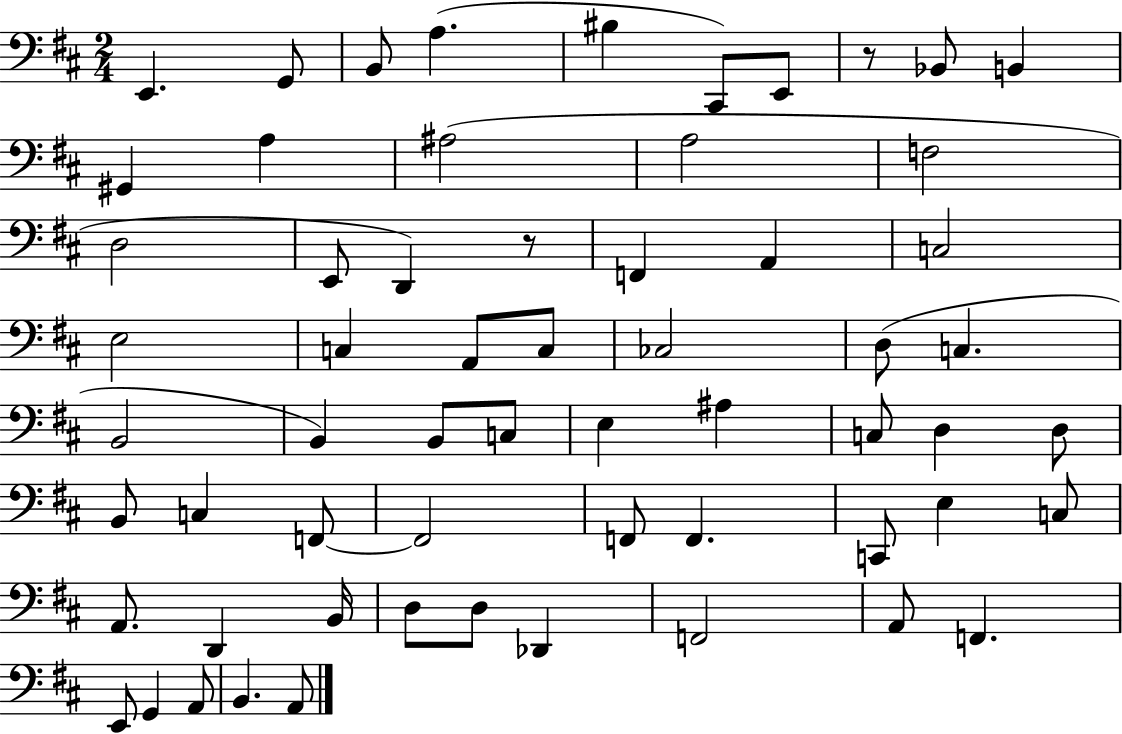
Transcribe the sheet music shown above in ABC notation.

X:1
T:
M:2/4
L:1/8
K:D clef=bass
E,,3 G,, | B,, (A,3 | ^B,2 C,,) E,, | z _B,, =B,,2 |
^G,,2 A,2 | (^A,4 | A,4 | =F,4 |
D,4 | E,, D,,2) z | =F,,2 A,,2 | =C,4 |
E,4 | =C,2 A,, =C, | _C,4 | (D, =C,3 |
B,,4 | B,,2) B,, =C, | E,2 ^A,2 | =C, D,2 D, |
B,, =C,2 =F,,- | =F,,4 | =F,, =F,,3 | =C,, E,2 =C, |
A,,3/2 D,,2 B,,/2 | D, D, _D,,2 | =F,,4 | A,, =F,,3 |
E,, G,,2 A,, | B,,3 A,, |]